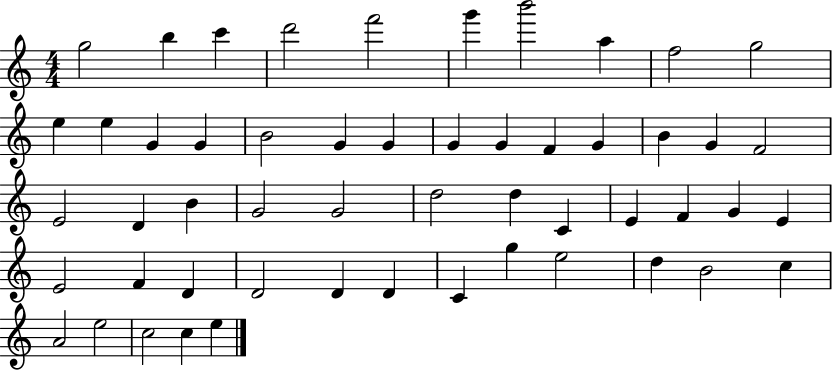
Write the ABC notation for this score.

X:1
T:
M:4/4
L:1/8
K:C
g4 b2 c'2 | d'4 f'4 | g'2 b'4 a2 | f4 g4 |
e2 e2 G2 G2 | B4 G2 G2 | G2 G2 F2 G2 | B2 G2 F4 |
E4 D2 B2 | G4 G4 | d4 d2 C2 | E2 F2 G2 E2 |
E4 F2 D2 | D4 D2 D2 | C2 g2 e4 | d2 B4 c2 |
A4 e4 | c4 c2 e2 |]